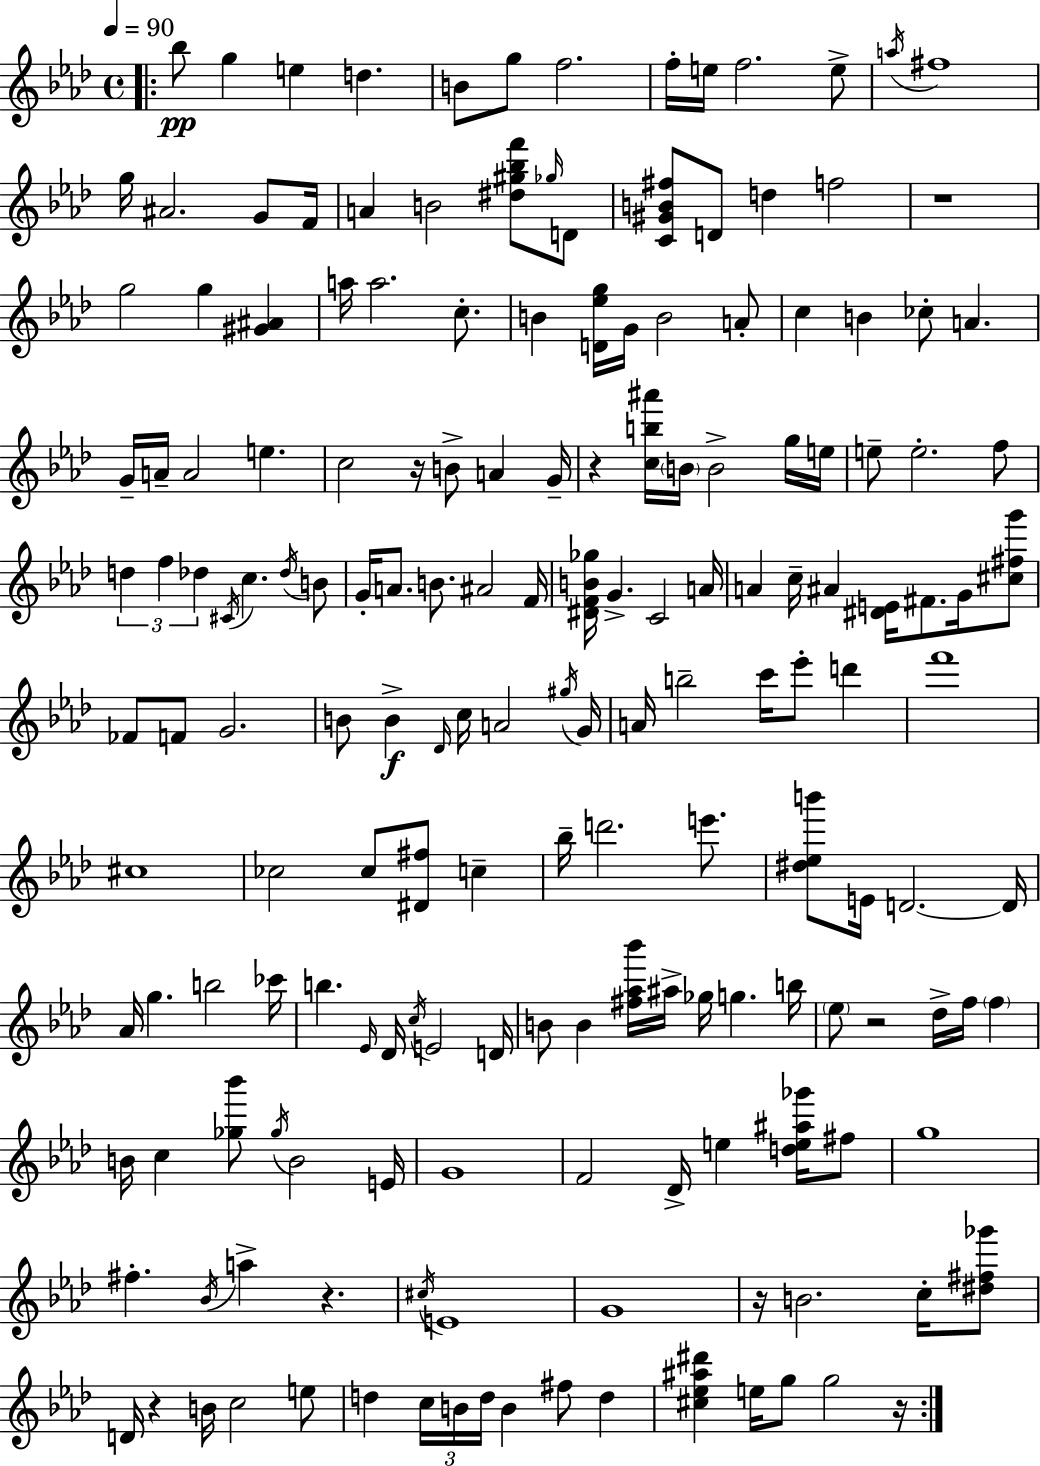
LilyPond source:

{
  \clef treble
  \time 4/4
  \defaultTimeSignature
  \key aes \major
  \tempo 4 = 90
  \repeat volta 2 { \bar ".|:" bes''8\pp g''4 e''4 d''4. | b'8 g''8 f''2. | f''16-. e''16 f''2. e''8-> | \acciaccatura { a''16 } fis''1 | \break g''16 ais'2. g'8 f'16 | a'4 b'2 <dis'' gis'' bes'' f'''>8 \grace { ges''16 } d'8 | <c' gis' b' fis''>8 d'8 d''4 f''2 | r1 | \break g''2 g''4 <gis' ais'>4 | a''16 a''2. c''8.-. | b'4 <d' ees'' g''>16 g'16 b'2 a'8-. | c''4 b'4 ces''8-. a'4. | \break g'16-- a'16-- a'2 e''4. | c''2 r16 b'8-> a'4 g'16-- | r4 <c'' b'' ais'''>16 \parenthesize b'16 b'2-> g''16 e''16 | e''8-- e''2.-. f''8 | \break \tuplet 3/2 { d''4 f''4 des''4 } \acciaccatura { cis'16 } c''4. \acciaccatura { des''16 } b'8 | g'16-. a'8. b'8. ais'2 f'16 | <dis' f' b' ges''>16 g'4.-> c'2 a'16 | a'4 c''16-- ais'4 <dis' e'>16 fis'8. g'16 <cis'' fis'' g'''>8 | \break fes'8 f'8 g'2. | b'8 b'4->\f \grace { des'16 } c''16 a'2 \acciaccatura { gis''16 } g'16 | a'16 b''2-- c'''16 ees'''8-. d'''4 | f'''1 | \break cis''1 | ces''2 ces''8 <dis' fis''>8 c''4-- | bes''16-- d'''2. e'''8. | <dis'' ees'' b'''>8 e'16 d'2.~ d'16 | \break aes'16 g''4. b''2 ces'''16 | b''4. \grace { ees'16 } des'16 \acciaccatura { c''16 } e'2 d'16 | b'8 b'4 <fis'' aes'' bes'''>16 ais''16-> ges''16 g''4. b''16 | \parenthesize ees''8 r2 des''16-> f''16 \parenthesize f''4 | \break b'16 c''4 <ges'' bes'''>8 \acciaccatura { ges''16 } b'2 e'16 | g'1 | f'2 des'16-> e''4 <d'' e'' ais'' ges'''>16 fis''8 | g''1 | \break fis''4.-. \acciaccatura { bes'16 } a''4-> r4. | \acciaccatura { cis''16 } e'1 | g'1 | r16 b'2. c''16-. <dis'' fis'' ges'''>8 | \break d'16 r4 b'16 c''2 e''8 | d''4 \tuplet 3/2 { c''16 b'16 d''16 } b'4 fis''8 d''4 | <cis'' ees'' ais'' dis'''>4 e''16 g''8 g''2 r16 | }
}